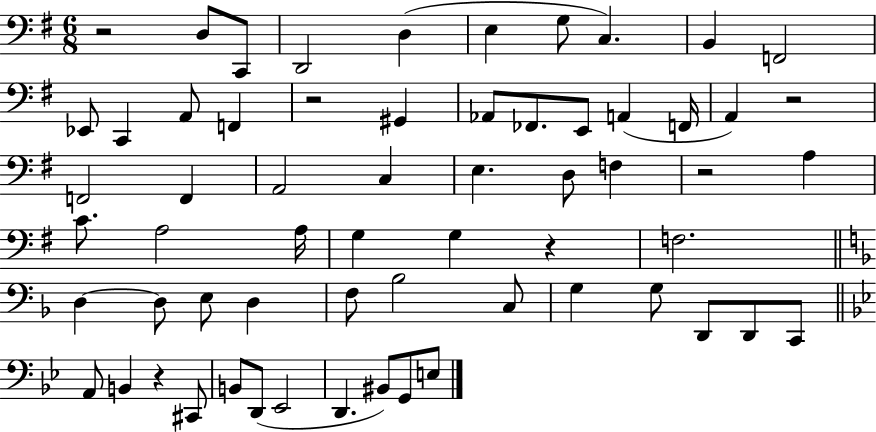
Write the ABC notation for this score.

X:1
T:
M:6/8
L:1/8
K:G clef=bass
z4 D, C,, | D,,4 (D,2 | E,2 G, C,3) | B,,2 =F,,4 |
_E,, C,,2 A,, =F,,2 | z4 ^G,,2 | _A,, _F,,3/2 E,, (=A,,2 =F,,/2 | A,,2) z4 |
=F,,4 =F,,2 | A,,4 C,2 | E,3 D, =F,2 | z4 A,2 |
C3/2 A,4 A,/2 | G,2 G,2 z2 | =F,6 ||
K:F clef=bass
D,2- D, E, D,2 | F, B,4 C, | G,2 G, D,, D,, C,, ||
K:Bb clef=bass
A,, =B,,2 z2 ^C,, | =B,, (D,, E,,4 | D,,3 ^B,,) G,, =E, |]